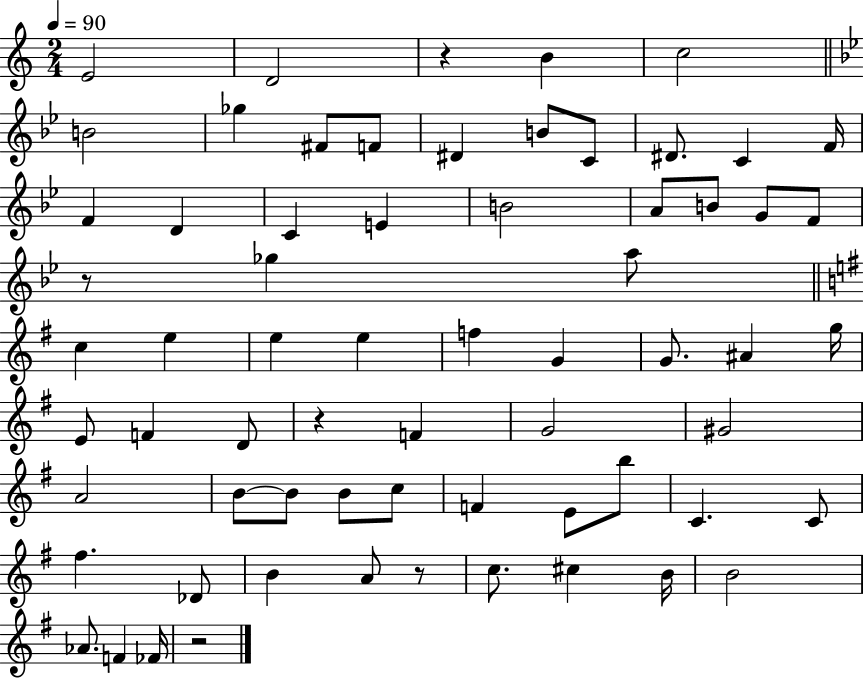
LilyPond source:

{
  \clef treble
  \numericTimeSignature
  \time 2/4
  \key c \major
  \tempo 4 = 90
  e'2 | d'2 | r4 b'4 | c''2 | \break \bar "||" \break \key bes \major b'2 | ges''4 fis'8 f'8 | dis'4 b'8 c'8 | dis'8. c'4 f'16 | \break f'4 d'4 | c'4 e'4 | b'2 | a'8 b'8 g'8 f'8 | \break r8 ges''4 a''8 | \bar "||" \break \key g \major c''4 e''4 | e''4 e''4 | f''4 g'4 | g'8. ais'4 g''16 | \break e'8 f'4 d'8 | r4 f'4 | g'2 | gis'2 | \break a'2 | b'8~ b'8 b'8 c''8 | f'4 e'8 b''8 | c'4. c'8 | \break fis''4. des'8 | b'4 a'8 r8 | c''8. cis''4 b'16 | b'2 | \break aes'8. f'4 fes'16 | r2 | \bar "|."
}